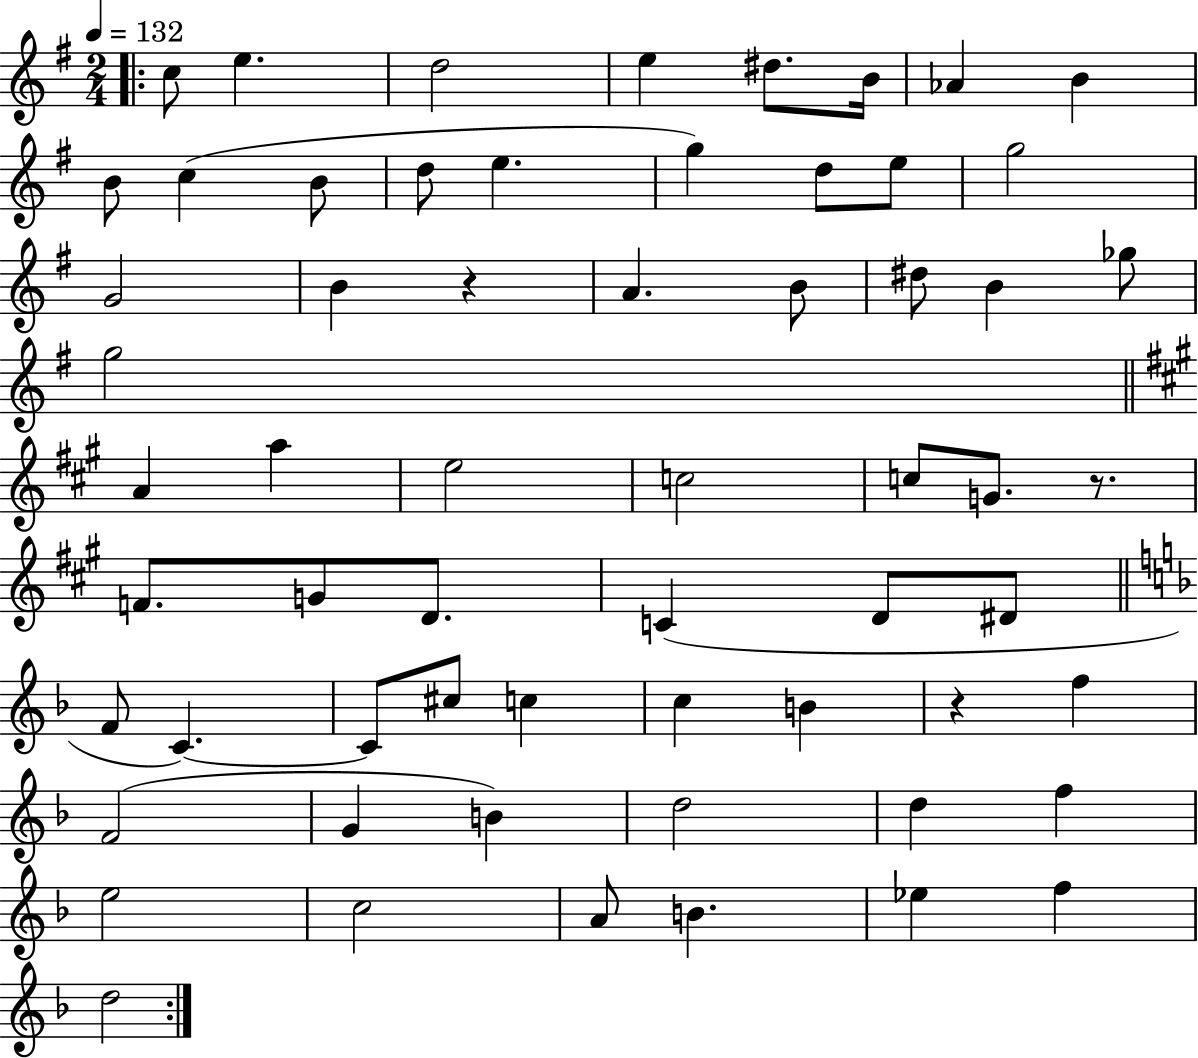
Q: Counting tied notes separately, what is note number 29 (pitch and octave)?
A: C5